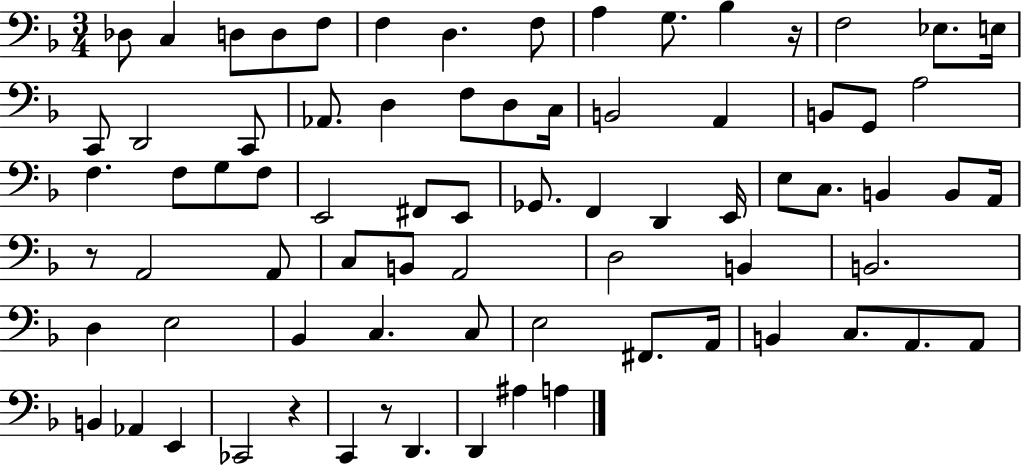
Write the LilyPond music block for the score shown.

{
  \clef bass
  \numericTimeSignature
  \time 3/4
  \key f \major
  des8 c4 d8 d8 f8 | f4 d4. f8 | a4 g8. bes4 r16 | f2 ees8. e16 | \break c,8 d,2 c,8 | aes,8. d4 f8 d8 c16 | b,2 a,4 | b,8 g,8 a2 | \break f4. f8 g8 f8 | e,2 fis,8 e,8 | ges,8. f,4 d,4 e,16 | e8 c8. b,4 b,8 a,16 | \break r8 a,2 a,8 | c8 b,8 a,2 | d2 b,4 | b,2. | \break d4 e2 | bes,4 c4. c8 | e2 fis,8. a,16 | b,4 c8. a,8. a,8 | \break b,4 aes,4 e,4 | ces,2 r4 | c,4 r8 d,4. | d,4 ais4 a4 | \break \bar "|."
}